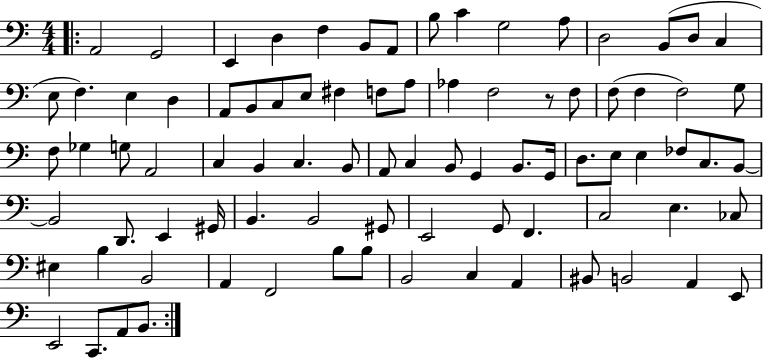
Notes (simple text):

A2/h G2/h E2/q D3/q F3/q B2/e A2/e B3/e C4/q G3/h A3/e D3/h B2/e D3/e C3/q E3/e F3/q. E3/q D3/q A2/e B2/e C3/e E3/e F#3/q F3/e A3/e Ab3/q F3/h R/e F3/e F3/e F3/q F3/h G3/e F3/e Gb3/q G3/e A2/h C3/q B2/q C3/q. B2/e A2/e C3/q B2/e G2/q B2/e. G2/s D3/e. E3/e E3/q Fb3/e C3/e. B2/e B2/h D2/e. E2/q G#2/s B2/q. B2/h G#2/e E2/h G2/e F2/q. C3/h E3/q. Cb3/e E#3/q B3/q B2/h A2/q F2/h B3/e B3/e B2/h C3/q A2/q B#2/e B2/h A2/q E2/e E2/h C2/e. A2/e B2/e.